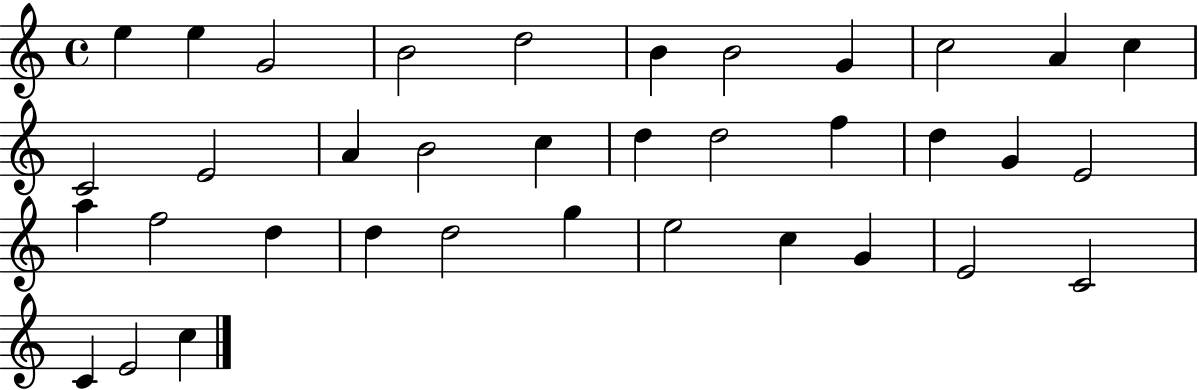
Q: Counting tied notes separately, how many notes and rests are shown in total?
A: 36